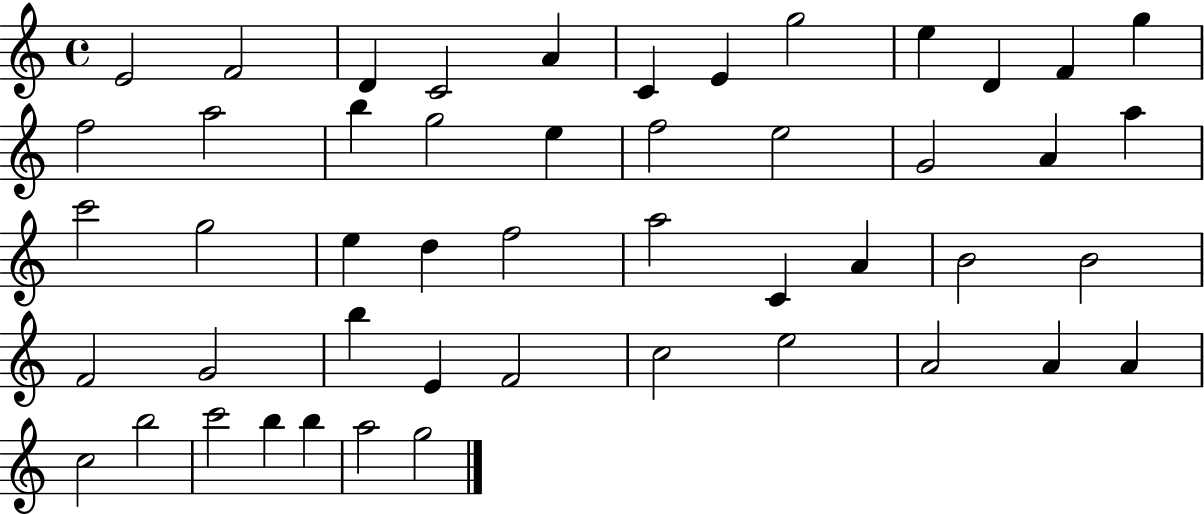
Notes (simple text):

E4/h F4/h D4/q C4/h A4/q C4/q E4/q G5/h E5/q D4/q F4/q G5/q F5/h A5/h B5/q G5/h E5/q F5/h E5/h G4/h A4/q A5/q C6/h G5/h E5/q D5/q F5/h A5/h C4/q A4/q B4/h B4/h F4/h G4/h B5/q E4/q F4/h C5/h E5/h A4/h A4/q A4/q C5/h B5/h C6/h B5/q B5/q A5/h G5/h